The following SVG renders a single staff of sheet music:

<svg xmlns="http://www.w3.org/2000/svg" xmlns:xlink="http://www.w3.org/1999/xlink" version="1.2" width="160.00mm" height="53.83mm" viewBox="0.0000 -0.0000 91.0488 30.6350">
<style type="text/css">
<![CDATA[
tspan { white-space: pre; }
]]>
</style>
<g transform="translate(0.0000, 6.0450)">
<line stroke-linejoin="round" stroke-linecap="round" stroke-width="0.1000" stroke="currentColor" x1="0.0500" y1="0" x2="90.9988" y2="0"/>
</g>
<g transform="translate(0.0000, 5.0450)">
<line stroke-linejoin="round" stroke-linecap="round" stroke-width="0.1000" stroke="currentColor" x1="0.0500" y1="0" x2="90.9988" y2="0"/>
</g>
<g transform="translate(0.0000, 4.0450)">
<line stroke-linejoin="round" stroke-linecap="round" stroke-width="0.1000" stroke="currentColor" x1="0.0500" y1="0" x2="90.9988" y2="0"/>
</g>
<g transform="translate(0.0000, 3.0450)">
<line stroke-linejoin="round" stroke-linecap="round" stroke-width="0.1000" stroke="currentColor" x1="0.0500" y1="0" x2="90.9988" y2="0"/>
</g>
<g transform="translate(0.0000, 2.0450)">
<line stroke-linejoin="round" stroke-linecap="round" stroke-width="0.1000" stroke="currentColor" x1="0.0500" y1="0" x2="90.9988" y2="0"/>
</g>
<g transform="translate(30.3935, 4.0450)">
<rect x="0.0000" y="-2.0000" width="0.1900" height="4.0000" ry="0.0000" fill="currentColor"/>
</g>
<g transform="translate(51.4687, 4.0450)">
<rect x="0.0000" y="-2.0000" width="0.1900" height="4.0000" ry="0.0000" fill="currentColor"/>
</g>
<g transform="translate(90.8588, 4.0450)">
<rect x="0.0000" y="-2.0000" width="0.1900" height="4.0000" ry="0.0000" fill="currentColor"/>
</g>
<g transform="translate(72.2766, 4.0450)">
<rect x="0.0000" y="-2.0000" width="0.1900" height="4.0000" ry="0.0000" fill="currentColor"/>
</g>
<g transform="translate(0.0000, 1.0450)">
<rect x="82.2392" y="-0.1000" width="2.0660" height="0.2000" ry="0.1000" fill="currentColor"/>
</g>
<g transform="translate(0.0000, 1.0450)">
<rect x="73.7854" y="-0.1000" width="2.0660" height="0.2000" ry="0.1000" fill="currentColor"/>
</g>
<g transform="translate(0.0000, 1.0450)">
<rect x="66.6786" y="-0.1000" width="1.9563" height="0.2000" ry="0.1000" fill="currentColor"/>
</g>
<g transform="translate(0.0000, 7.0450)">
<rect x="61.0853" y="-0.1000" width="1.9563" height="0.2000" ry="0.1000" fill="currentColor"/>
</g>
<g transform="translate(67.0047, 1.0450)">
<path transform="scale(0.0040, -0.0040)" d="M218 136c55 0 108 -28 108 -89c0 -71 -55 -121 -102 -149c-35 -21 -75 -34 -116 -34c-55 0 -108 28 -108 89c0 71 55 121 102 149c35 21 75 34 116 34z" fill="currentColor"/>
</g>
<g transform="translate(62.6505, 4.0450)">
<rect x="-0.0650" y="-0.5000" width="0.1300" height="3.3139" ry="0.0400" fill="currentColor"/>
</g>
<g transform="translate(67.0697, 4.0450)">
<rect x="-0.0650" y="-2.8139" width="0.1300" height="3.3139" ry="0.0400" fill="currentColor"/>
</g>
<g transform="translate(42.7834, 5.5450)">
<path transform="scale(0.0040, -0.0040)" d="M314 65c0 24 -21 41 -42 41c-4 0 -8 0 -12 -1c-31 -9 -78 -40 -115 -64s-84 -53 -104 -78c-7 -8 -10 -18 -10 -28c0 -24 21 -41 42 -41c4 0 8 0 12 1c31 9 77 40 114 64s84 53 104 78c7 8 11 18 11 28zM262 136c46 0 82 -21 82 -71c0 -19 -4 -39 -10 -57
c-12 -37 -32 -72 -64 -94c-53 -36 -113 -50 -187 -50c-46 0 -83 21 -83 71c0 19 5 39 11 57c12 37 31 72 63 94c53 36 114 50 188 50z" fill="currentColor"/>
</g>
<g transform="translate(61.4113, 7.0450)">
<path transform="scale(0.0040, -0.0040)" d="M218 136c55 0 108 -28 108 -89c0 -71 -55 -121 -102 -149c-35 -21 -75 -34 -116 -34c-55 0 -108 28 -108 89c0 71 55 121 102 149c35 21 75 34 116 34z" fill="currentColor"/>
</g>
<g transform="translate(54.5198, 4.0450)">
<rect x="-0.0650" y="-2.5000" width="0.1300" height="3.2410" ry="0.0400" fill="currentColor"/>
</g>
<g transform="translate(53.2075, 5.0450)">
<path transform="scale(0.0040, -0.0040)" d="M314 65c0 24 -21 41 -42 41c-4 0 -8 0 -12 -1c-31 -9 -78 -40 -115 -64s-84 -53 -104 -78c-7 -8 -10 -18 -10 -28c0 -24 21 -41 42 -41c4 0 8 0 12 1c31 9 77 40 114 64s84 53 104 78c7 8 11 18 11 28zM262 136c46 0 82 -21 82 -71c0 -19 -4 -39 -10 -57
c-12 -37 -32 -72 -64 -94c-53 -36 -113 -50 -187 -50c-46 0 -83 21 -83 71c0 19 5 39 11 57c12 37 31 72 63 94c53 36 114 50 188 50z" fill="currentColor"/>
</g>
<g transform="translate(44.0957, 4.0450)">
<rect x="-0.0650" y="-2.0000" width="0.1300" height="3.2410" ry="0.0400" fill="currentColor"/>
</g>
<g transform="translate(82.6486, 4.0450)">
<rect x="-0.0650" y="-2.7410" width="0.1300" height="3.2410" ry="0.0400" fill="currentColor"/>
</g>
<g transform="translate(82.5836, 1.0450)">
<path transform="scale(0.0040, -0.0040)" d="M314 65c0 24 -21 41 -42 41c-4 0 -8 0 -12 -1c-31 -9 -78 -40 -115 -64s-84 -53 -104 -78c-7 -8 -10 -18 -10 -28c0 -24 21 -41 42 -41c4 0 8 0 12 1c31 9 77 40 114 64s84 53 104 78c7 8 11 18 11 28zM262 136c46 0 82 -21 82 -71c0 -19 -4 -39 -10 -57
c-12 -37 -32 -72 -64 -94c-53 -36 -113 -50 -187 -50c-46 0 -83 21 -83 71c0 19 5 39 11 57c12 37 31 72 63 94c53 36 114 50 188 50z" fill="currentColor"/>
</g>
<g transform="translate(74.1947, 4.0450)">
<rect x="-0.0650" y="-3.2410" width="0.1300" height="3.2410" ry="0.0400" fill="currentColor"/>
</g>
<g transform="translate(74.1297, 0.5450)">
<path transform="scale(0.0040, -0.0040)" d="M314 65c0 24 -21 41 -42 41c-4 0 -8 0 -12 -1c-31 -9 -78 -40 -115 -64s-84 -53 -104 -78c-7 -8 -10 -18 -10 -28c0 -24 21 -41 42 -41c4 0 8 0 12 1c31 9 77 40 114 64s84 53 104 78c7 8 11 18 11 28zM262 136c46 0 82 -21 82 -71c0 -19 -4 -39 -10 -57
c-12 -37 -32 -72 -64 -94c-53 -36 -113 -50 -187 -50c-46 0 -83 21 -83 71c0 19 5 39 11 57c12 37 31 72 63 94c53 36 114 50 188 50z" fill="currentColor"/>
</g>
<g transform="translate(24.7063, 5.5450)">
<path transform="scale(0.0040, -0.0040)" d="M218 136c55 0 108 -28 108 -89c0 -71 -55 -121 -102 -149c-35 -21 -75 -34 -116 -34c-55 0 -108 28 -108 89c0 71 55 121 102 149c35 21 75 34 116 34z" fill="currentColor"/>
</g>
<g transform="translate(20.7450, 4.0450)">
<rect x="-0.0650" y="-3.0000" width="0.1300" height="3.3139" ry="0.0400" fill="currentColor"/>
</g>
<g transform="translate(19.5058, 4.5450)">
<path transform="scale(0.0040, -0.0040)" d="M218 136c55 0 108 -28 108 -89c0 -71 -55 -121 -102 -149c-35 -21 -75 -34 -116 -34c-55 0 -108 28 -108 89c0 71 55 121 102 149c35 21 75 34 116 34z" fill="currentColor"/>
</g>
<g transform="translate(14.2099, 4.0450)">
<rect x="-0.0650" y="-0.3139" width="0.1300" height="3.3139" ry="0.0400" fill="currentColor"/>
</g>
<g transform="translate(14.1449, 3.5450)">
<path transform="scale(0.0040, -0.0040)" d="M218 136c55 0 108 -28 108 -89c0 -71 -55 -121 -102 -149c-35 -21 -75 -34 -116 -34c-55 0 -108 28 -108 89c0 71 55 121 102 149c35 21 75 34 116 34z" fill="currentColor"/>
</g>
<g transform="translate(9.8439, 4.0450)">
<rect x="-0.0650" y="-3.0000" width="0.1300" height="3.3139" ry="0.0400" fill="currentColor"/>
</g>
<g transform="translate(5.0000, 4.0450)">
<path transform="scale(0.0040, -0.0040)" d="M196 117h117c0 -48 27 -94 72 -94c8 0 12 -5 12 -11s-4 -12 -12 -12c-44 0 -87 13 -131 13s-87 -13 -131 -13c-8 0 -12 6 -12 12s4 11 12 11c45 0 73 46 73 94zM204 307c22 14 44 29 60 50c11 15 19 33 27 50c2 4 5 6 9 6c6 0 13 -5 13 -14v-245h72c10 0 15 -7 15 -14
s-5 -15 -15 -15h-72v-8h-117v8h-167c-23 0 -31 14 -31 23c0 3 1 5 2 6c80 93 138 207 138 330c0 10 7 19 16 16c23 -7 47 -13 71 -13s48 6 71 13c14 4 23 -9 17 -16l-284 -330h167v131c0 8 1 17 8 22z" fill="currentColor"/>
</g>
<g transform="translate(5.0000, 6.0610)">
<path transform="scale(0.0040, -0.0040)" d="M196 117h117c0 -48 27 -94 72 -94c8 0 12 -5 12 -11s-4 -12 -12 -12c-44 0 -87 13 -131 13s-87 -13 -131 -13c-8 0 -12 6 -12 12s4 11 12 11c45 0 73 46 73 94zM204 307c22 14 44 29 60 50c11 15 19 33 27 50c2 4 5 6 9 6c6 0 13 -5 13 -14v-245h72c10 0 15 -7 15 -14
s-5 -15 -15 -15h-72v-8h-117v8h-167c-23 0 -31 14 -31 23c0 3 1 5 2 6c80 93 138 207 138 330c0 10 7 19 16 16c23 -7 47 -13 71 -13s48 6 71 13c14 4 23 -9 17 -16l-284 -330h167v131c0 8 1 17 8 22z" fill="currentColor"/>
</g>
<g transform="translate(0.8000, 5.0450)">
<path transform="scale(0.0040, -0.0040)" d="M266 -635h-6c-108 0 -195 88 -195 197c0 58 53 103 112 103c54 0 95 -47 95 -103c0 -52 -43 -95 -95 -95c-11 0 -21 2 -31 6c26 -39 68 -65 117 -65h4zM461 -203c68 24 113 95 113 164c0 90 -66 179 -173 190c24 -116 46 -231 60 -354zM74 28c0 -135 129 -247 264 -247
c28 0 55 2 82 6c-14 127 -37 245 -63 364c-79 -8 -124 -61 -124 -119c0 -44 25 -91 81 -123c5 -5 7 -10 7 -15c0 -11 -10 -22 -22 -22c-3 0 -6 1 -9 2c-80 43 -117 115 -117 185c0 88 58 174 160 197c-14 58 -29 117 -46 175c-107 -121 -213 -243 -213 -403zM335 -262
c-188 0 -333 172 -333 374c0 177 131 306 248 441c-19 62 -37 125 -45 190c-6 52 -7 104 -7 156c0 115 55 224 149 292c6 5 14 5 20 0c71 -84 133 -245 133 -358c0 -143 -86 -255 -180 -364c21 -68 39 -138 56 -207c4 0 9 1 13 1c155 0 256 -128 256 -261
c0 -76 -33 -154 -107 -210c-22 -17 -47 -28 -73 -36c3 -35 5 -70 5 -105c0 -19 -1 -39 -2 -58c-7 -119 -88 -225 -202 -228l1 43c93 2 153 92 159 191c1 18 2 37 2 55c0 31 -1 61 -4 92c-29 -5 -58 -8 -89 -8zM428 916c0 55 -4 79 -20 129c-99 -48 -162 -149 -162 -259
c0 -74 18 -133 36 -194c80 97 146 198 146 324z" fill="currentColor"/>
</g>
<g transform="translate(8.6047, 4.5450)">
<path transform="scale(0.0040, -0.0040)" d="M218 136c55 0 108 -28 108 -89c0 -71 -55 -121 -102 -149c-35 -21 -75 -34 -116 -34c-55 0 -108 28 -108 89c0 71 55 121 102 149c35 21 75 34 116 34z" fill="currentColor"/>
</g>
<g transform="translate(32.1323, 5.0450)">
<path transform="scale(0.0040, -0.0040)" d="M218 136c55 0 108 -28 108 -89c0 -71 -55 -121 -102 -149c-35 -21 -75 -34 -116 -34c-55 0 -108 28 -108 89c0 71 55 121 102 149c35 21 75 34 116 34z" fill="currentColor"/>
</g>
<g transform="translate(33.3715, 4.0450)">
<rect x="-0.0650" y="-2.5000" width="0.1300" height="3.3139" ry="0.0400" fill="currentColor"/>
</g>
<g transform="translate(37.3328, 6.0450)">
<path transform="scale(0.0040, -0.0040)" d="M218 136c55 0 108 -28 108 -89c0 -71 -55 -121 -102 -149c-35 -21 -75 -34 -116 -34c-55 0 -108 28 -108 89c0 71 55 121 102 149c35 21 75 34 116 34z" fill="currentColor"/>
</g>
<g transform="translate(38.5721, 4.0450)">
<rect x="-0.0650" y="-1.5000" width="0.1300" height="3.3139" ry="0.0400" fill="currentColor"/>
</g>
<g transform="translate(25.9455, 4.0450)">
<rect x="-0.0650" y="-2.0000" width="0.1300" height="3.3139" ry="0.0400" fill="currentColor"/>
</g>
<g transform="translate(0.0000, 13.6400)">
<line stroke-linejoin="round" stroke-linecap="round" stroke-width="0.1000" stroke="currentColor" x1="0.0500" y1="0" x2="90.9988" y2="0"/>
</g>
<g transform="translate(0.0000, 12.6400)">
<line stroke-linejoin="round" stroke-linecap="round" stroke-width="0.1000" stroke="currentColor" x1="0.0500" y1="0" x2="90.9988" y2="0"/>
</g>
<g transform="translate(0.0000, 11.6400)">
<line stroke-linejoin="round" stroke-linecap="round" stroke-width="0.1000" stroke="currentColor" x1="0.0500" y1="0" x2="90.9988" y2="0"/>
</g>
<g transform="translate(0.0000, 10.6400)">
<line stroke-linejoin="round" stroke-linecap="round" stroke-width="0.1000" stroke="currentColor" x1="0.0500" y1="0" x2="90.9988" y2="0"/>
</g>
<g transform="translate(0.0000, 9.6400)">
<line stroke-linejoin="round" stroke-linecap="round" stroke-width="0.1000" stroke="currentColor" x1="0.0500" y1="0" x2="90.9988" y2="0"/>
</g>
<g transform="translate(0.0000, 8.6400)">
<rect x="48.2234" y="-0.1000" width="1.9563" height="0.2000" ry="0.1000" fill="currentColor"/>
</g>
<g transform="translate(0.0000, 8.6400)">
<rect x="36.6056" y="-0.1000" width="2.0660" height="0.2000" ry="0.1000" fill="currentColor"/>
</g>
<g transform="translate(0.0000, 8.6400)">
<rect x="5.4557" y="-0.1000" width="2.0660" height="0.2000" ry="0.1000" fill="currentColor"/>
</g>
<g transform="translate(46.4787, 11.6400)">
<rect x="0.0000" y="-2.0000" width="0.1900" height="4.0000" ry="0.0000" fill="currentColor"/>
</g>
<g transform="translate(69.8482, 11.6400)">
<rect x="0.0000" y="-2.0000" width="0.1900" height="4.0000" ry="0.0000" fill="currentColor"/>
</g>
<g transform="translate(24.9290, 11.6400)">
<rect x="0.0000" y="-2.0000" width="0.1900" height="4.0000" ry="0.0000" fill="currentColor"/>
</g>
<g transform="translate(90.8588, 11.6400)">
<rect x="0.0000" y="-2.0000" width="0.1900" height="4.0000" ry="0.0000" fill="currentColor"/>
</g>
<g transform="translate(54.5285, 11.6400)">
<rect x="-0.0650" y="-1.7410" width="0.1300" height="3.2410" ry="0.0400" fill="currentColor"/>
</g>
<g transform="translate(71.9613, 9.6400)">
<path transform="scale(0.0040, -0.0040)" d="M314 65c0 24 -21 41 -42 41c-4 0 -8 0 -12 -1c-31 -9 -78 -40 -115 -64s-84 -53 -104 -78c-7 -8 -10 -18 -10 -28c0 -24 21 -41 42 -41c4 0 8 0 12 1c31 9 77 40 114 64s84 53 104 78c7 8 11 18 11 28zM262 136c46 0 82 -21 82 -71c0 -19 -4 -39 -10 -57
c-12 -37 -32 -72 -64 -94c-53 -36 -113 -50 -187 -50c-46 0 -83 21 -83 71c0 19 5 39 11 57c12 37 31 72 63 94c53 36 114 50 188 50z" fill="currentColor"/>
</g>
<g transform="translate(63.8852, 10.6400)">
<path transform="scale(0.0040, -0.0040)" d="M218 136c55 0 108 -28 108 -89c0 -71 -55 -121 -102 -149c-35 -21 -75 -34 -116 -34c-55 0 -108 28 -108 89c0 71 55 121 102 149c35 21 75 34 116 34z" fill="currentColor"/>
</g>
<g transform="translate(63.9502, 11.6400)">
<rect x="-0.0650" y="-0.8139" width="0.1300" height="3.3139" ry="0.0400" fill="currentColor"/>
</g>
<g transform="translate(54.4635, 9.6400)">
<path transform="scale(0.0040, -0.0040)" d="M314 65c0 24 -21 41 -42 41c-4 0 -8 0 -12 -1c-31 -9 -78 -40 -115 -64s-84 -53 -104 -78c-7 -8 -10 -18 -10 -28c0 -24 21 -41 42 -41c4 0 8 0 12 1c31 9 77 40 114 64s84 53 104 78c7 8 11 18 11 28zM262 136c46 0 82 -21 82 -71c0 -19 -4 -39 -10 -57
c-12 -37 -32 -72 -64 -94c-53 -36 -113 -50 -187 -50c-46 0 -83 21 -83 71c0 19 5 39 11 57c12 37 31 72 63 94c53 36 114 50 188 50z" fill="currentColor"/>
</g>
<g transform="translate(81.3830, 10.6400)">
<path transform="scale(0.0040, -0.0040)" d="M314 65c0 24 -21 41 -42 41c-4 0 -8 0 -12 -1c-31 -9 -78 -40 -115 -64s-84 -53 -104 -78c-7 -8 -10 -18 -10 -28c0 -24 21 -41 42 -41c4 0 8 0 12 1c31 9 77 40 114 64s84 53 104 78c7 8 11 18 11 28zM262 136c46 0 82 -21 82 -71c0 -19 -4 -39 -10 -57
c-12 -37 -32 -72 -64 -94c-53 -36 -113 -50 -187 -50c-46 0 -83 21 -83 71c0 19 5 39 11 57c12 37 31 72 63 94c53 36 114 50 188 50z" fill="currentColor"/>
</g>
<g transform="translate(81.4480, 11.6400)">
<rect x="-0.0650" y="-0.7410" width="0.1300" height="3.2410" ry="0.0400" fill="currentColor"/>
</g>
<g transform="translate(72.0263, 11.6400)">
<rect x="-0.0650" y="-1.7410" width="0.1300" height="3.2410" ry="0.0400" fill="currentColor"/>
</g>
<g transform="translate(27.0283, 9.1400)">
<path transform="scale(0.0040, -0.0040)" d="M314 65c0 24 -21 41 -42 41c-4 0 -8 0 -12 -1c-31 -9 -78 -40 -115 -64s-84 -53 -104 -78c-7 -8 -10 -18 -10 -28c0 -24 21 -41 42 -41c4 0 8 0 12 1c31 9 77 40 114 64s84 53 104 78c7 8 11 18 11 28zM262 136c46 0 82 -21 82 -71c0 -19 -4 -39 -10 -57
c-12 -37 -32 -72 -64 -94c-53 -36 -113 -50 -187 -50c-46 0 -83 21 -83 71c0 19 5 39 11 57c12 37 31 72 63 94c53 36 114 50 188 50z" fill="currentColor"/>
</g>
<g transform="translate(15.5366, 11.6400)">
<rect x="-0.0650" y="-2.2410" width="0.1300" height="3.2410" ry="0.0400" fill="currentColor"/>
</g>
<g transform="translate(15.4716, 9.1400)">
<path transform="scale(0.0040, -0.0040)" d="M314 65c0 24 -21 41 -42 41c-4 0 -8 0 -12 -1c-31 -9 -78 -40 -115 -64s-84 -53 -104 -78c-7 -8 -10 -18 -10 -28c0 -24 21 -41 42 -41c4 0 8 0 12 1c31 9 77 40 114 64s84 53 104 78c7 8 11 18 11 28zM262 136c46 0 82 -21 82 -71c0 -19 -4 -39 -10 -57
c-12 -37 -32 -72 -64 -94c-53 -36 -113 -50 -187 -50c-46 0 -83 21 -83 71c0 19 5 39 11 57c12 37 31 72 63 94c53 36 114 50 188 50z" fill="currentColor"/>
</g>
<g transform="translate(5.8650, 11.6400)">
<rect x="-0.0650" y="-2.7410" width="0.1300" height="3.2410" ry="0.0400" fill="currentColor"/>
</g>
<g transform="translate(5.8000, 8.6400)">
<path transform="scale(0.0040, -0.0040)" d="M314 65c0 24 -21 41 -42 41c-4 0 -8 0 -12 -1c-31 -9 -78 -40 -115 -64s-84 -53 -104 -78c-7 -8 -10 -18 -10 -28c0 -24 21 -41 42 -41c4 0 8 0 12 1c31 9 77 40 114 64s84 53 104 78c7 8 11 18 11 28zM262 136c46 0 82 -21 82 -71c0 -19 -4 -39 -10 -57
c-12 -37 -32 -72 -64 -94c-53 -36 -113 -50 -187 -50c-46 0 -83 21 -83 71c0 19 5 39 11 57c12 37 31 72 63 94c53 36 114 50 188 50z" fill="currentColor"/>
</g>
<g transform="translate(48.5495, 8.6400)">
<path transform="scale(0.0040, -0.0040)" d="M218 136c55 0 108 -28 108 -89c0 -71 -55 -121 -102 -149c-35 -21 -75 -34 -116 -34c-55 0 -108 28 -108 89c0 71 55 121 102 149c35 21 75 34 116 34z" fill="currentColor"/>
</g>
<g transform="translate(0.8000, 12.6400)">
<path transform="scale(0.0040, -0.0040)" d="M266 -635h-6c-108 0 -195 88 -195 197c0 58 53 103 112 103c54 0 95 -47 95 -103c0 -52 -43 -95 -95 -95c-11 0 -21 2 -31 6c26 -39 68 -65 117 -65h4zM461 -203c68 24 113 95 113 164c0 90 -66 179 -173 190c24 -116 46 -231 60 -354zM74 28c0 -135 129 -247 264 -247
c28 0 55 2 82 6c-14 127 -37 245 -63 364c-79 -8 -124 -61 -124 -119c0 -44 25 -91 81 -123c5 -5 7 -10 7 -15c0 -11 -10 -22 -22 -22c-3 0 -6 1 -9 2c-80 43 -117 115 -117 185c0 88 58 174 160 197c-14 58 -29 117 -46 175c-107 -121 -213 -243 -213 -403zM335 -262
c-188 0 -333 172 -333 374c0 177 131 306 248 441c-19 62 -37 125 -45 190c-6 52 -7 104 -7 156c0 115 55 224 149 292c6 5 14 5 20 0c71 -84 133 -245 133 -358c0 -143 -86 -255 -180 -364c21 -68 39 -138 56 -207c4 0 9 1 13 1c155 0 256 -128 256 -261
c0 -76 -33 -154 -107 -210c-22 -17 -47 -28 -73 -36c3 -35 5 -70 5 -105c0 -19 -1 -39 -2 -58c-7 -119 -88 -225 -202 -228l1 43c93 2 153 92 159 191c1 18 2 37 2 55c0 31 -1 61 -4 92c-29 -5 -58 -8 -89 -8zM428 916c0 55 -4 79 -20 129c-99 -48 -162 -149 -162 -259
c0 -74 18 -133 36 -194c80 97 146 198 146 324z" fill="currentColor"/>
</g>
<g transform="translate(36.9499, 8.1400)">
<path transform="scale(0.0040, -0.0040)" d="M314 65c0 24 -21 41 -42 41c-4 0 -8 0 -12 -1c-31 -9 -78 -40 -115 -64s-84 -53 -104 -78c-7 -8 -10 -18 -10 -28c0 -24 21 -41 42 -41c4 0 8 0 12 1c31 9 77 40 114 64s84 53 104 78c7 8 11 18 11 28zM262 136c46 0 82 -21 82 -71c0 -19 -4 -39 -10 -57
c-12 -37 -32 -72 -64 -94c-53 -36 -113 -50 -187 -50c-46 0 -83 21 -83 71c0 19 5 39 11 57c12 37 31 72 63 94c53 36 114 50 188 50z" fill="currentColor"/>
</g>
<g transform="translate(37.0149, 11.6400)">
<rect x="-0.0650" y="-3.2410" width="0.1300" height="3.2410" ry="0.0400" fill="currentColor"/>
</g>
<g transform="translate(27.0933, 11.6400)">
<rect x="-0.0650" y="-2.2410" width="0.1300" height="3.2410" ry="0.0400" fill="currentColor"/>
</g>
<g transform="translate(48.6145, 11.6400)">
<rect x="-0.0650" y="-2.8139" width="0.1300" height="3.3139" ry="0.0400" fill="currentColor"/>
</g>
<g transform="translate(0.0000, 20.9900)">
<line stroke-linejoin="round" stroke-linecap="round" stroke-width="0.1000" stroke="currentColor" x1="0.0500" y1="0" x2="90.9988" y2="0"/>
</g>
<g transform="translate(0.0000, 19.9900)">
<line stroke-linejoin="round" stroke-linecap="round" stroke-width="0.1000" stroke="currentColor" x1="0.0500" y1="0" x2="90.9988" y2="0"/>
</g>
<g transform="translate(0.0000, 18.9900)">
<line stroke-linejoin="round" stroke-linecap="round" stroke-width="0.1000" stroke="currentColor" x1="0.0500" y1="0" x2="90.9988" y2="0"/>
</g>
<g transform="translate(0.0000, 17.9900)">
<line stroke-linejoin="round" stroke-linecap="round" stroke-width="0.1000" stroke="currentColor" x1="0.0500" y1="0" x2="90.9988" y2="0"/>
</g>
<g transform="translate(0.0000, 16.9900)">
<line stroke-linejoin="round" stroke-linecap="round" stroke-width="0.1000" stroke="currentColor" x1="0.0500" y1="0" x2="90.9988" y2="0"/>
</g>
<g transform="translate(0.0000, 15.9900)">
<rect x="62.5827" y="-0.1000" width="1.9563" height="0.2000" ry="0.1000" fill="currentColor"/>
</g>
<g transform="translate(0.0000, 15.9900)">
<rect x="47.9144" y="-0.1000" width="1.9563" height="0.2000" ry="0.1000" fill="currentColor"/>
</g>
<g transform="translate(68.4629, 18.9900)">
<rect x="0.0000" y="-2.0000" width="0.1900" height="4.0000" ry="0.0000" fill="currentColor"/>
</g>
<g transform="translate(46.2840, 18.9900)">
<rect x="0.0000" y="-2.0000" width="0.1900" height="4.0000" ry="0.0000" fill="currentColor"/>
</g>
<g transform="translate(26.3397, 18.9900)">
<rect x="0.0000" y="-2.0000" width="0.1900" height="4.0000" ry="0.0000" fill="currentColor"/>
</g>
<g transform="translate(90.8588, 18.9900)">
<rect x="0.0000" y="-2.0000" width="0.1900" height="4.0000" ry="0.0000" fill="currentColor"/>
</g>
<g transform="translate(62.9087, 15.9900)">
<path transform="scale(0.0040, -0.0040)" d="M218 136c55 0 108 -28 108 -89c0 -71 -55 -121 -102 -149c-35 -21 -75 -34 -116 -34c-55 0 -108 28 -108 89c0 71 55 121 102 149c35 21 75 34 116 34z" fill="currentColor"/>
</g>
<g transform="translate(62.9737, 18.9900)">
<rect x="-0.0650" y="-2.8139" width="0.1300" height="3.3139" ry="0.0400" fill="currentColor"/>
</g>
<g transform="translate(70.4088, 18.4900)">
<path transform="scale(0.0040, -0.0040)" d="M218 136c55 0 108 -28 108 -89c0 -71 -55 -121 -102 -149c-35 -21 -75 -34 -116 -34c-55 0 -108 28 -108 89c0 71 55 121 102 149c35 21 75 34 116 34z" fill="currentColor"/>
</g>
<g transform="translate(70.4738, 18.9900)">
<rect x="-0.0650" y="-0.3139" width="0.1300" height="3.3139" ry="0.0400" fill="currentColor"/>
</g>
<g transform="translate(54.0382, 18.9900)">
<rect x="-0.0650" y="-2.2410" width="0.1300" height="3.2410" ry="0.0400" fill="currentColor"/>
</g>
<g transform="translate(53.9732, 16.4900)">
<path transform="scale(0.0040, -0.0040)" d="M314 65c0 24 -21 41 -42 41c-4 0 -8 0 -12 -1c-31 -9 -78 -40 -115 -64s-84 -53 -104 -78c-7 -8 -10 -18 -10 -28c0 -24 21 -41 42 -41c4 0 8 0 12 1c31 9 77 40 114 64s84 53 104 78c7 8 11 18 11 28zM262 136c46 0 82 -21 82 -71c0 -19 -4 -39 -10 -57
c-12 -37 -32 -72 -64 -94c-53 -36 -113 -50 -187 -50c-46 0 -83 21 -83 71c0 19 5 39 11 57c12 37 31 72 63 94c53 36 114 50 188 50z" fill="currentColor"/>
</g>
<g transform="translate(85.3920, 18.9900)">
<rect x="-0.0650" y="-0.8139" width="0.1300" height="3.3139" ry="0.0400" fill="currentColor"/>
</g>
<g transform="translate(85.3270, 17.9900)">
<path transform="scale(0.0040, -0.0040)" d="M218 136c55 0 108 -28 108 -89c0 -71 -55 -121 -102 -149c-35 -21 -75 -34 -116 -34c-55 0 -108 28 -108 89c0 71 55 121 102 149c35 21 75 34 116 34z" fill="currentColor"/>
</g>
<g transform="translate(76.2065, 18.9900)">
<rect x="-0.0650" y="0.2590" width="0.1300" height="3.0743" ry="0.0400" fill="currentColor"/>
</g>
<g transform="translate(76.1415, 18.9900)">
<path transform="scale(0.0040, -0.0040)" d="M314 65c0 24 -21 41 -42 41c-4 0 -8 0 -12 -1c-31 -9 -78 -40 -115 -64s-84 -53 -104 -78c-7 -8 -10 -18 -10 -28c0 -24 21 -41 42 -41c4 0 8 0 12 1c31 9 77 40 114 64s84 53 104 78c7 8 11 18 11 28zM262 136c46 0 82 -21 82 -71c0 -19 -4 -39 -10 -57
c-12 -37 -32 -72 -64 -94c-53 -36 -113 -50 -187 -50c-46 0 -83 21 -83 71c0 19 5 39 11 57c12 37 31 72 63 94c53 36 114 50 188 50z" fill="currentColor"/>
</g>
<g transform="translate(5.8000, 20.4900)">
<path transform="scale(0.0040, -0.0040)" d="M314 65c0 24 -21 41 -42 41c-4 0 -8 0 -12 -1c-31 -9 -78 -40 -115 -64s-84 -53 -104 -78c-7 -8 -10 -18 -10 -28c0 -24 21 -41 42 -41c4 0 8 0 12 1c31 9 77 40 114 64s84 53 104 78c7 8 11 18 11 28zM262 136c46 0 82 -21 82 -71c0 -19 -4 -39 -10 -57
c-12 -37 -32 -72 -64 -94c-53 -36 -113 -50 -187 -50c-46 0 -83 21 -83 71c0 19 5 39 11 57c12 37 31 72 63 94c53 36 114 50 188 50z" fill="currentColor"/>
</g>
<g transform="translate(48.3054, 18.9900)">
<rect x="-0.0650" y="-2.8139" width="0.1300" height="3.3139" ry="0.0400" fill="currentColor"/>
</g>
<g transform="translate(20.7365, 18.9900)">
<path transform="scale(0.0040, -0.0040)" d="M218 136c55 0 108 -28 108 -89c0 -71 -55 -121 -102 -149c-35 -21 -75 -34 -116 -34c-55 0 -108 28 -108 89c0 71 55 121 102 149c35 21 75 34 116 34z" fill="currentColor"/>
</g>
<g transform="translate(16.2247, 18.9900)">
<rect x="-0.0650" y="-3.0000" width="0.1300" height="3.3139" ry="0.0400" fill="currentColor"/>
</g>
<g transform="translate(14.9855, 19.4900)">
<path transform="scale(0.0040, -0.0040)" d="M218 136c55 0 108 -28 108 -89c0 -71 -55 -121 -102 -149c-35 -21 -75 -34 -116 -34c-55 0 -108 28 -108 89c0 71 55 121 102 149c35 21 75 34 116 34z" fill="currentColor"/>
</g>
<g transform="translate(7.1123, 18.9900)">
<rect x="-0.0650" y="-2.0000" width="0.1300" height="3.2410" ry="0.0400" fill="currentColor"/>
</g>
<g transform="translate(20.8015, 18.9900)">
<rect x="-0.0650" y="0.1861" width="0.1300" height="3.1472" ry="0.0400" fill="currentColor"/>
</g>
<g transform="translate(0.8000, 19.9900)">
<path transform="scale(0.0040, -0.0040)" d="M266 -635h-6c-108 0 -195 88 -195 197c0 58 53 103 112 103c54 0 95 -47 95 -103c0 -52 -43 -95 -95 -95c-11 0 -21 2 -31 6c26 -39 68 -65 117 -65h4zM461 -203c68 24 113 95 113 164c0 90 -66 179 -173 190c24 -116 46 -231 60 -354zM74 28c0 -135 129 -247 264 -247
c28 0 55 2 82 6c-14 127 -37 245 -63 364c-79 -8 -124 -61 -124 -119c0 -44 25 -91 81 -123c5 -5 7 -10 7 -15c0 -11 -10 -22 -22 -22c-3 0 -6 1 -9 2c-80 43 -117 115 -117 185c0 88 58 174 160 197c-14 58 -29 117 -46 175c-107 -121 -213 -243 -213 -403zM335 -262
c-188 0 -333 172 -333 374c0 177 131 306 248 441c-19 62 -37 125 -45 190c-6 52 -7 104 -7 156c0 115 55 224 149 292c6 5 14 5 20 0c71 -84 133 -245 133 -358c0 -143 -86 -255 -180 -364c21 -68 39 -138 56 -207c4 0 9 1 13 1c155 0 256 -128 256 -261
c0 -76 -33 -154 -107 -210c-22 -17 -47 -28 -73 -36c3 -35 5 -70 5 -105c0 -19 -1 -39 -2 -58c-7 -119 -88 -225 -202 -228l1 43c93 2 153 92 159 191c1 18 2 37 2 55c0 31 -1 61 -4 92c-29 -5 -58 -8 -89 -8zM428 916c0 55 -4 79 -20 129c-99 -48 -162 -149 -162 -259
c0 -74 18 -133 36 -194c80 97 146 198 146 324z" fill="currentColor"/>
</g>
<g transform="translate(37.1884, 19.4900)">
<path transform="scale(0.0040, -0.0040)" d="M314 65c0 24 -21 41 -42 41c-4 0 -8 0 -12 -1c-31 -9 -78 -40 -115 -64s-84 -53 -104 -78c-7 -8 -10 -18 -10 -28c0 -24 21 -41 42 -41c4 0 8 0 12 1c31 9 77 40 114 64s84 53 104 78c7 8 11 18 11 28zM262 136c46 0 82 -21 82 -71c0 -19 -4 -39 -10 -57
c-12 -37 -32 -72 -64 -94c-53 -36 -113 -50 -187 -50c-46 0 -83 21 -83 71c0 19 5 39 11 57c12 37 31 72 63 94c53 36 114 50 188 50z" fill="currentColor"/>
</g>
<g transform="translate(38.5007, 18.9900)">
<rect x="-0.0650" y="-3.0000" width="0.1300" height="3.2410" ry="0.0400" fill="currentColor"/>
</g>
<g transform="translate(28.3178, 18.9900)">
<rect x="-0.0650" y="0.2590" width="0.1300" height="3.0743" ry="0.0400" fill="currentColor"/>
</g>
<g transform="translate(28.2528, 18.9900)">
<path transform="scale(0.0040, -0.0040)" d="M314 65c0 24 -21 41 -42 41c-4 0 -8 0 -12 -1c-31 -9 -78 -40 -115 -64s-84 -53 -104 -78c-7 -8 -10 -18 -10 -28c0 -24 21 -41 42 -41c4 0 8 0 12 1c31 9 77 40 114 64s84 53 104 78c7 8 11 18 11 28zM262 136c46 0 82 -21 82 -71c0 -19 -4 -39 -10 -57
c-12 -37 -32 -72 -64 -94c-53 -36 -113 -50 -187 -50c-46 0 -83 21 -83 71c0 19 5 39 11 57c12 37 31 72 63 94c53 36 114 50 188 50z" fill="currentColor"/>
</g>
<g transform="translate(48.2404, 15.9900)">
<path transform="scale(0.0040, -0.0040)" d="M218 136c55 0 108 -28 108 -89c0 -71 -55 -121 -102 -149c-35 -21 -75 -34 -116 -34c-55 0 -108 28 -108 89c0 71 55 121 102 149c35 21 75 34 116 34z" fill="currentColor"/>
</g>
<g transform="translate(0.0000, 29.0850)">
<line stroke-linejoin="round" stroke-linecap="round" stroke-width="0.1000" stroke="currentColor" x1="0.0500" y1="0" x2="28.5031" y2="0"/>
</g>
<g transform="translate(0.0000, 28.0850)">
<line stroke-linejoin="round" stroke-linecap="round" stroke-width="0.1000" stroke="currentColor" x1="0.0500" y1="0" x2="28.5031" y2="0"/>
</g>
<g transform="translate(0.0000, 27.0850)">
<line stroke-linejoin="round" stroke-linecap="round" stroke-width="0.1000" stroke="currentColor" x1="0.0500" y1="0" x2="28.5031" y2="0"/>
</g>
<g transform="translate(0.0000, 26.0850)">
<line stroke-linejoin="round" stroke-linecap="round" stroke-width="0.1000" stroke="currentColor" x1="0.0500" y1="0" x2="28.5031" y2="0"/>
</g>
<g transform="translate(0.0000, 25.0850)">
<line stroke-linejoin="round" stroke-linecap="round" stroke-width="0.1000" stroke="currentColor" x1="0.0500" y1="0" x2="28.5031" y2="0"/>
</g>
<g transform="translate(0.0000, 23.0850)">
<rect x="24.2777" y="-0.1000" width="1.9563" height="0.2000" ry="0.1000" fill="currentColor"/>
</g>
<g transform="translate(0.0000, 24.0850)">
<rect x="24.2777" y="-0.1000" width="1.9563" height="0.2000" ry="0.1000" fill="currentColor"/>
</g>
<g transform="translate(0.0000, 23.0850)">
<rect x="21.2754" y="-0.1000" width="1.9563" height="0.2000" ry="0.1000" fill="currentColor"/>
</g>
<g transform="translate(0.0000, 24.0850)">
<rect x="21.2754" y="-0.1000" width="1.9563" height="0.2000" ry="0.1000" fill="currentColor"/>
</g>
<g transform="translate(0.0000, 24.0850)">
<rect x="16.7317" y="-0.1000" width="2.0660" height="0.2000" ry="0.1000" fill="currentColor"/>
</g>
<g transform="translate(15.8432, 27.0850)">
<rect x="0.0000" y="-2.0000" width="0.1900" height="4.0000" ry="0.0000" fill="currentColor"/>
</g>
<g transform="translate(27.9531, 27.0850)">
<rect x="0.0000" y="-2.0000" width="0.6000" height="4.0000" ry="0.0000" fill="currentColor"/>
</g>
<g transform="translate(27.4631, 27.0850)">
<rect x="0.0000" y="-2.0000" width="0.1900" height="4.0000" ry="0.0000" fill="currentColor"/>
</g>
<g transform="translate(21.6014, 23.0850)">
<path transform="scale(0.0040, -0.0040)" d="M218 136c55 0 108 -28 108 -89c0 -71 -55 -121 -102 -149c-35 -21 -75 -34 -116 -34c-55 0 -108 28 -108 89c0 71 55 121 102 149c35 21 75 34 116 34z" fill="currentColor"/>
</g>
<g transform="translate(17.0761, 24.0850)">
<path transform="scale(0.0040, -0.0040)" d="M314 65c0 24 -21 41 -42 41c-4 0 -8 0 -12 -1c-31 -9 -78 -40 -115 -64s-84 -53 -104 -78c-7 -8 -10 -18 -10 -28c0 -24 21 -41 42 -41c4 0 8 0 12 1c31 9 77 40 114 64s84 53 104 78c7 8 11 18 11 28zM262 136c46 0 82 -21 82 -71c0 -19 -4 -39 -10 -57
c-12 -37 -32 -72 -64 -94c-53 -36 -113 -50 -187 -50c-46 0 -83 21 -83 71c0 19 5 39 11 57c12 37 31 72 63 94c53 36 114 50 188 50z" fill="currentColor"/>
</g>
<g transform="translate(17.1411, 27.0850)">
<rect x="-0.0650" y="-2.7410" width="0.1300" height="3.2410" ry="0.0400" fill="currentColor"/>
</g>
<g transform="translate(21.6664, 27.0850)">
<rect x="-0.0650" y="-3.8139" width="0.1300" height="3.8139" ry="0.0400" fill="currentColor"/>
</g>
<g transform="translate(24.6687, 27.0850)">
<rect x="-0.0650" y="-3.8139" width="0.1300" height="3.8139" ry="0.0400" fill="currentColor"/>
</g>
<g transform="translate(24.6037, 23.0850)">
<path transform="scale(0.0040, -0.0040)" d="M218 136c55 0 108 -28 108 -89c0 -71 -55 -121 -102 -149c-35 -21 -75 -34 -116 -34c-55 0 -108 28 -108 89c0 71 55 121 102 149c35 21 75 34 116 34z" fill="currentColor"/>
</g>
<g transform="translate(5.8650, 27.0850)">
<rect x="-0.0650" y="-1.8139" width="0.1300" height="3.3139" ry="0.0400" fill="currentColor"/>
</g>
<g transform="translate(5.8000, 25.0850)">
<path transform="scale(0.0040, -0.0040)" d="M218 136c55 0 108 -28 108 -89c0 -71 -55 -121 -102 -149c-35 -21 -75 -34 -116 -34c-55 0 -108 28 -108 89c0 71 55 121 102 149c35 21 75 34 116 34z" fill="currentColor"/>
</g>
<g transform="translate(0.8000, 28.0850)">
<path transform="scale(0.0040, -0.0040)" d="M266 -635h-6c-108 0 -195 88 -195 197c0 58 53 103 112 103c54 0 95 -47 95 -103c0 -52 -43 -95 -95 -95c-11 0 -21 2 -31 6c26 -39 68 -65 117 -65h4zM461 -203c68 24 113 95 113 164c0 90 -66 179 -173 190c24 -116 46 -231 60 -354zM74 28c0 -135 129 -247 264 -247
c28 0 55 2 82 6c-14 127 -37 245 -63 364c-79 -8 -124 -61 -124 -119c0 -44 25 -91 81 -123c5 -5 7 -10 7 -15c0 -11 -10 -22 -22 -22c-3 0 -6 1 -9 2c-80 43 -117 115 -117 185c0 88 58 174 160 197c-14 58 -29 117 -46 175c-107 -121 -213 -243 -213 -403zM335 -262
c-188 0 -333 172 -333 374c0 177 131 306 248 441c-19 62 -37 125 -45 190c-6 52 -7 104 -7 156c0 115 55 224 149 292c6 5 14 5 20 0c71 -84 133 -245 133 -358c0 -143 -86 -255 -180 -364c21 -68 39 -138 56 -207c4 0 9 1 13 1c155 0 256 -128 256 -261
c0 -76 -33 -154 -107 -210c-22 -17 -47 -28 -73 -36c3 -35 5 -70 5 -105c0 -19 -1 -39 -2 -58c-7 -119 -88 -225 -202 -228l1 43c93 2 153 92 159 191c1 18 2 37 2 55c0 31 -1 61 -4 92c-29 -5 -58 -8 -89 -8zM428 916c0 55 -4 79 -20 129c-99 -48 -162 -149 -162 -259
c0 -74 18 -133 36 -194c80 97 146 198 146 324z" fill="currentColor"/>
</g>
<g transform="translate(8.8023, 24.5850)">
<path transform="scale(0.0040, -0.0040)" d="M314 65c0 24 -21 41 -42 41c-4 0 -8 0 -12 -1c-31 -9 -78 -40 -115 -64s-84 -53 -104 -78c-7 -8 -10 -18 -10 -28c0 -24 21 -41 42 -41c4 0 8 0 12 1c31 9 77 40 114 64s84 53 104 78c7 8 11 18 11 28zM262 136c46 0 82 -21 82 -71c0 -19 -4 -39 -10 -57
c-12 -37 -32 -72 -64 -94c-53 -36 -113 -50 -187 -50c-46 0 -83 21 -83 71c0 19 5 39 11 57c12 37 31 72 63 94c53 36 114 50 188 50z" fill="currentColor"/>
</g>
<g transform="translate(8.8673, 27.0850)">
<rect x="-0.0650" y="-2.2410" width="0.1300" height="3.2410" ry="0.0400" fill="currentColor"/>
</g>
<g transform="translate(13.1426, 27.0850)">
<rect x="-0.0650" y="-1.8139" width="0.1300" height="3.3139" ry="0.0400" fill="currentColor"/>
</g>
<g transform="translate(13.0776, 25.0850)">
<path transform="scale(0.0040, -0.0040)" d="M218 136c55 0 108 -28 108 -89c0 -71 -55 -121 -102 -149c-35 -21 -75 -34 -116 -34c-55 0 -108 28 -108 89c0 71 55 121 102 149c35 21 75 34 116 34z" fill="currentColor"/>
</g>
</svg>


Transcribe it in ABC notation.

X:1
T:
M:4/4
L:1/8
K:C
A2 c2 A2 F2 | G2 E2 F4 | G4 C2 a2 | b4 a4 |
a4 g4 | g4 b4 | a2 f4 d2 | f4 d4 |
F4 A2 B2 | B4 A4 | a2 g4 a2 | c2 B4 d2 |
f2 g4 f2 | a4 c'2 c'2 |]